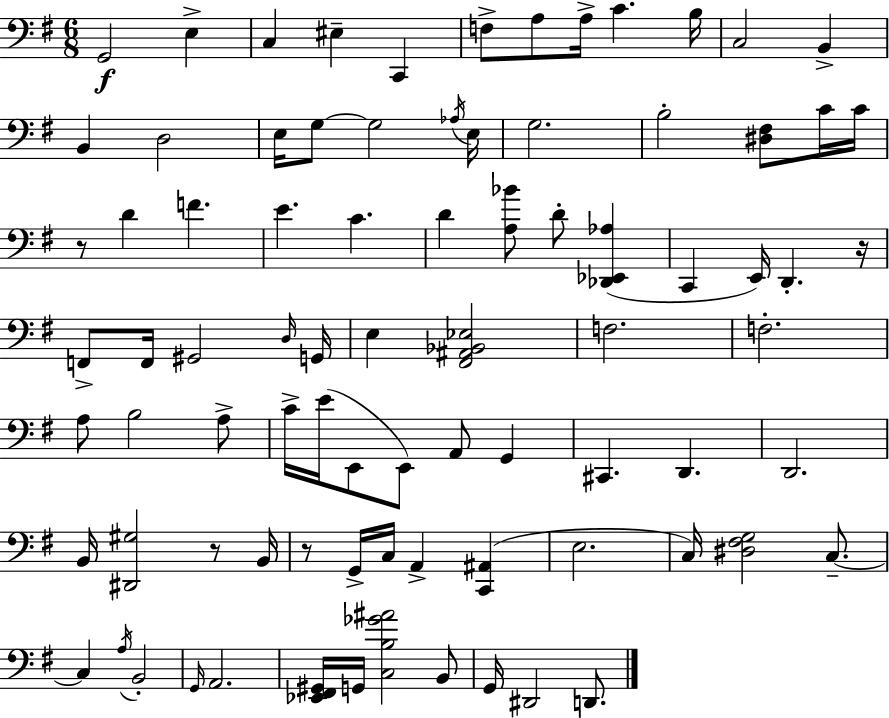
G2/h E3/q C3/q E#3/q C2/q F3/e A3/e A3/s C4/q. B3/s C3/h B2/q B2/q D3/h E3/s G3/e G3/h {Ab3/s} E3/s G3/h. B3/h [D#3,F#3]/e C4/s C4/s R/e D4/q F4/q. E4/q. C4/q. D4/q [A3,Bb4]/e D4/e [Db2,Eb2,Ab3]/q C2/q E2/s D2/q. R/s F2/e F2/s G#2/h {D3/s} G2/s E3/q [F#2,A#2,Bb2,Eb3]/h F3/h. F3/h. A3/e B3/h A3/e C4/s E4/s E2/e E2/e A2/e G2/q C#2/q. D2/q. D2/h. B2/s [D#2,G#3]/h R/e B2/s R/e G2/s C3/s A2/q [C2,A#2]/q E3/h. C3/s [D#3,F#3,G3]/h C3/e. C3/q {A3/s} B2/h {G2/s} A2/h. [Eb2,F#2,G#2]/s G2/s [C3,B3,Gb4,A#4]/h B2/e G2/s D#2/h D2/e.